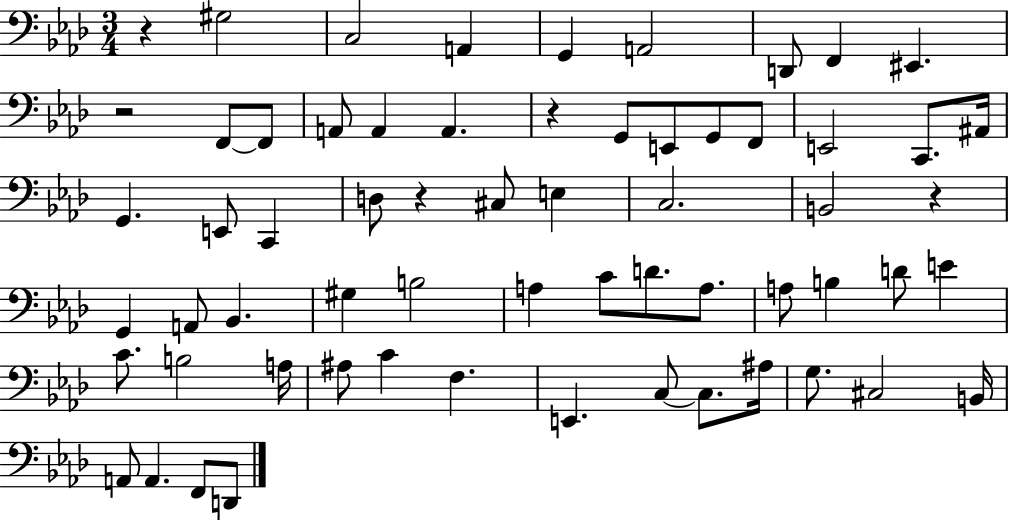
{
  \clef bass
  \numericTimeSignature
  \time 3/4
  \key aes \major
  r4 gis2 | c2 a,4 | g,4 a,2 | d,8 f,4 eis,4. | \break r2 f,8~ f,8 | a,8 a,4 a,4. | r4 g,8 e,8 g,8 f,8 | e,2 c,8. ais,16 | \break g,4. e,8 c,4 | d8 r4 cis8 e4 | c2. | b,2 r4 | \break g,4 a,8 bes,4. | gis4 b2 | a4 c'8 d'8. a8. | a8 b4 d'8 e'4 | \break c'8. b2 a16 | ais8 c'4 f4. | e,4. c8~ c8. ais16 | g8. cis2 b,16 | \break a,8 a,4. f,8 d,8 | \bar "|."
}